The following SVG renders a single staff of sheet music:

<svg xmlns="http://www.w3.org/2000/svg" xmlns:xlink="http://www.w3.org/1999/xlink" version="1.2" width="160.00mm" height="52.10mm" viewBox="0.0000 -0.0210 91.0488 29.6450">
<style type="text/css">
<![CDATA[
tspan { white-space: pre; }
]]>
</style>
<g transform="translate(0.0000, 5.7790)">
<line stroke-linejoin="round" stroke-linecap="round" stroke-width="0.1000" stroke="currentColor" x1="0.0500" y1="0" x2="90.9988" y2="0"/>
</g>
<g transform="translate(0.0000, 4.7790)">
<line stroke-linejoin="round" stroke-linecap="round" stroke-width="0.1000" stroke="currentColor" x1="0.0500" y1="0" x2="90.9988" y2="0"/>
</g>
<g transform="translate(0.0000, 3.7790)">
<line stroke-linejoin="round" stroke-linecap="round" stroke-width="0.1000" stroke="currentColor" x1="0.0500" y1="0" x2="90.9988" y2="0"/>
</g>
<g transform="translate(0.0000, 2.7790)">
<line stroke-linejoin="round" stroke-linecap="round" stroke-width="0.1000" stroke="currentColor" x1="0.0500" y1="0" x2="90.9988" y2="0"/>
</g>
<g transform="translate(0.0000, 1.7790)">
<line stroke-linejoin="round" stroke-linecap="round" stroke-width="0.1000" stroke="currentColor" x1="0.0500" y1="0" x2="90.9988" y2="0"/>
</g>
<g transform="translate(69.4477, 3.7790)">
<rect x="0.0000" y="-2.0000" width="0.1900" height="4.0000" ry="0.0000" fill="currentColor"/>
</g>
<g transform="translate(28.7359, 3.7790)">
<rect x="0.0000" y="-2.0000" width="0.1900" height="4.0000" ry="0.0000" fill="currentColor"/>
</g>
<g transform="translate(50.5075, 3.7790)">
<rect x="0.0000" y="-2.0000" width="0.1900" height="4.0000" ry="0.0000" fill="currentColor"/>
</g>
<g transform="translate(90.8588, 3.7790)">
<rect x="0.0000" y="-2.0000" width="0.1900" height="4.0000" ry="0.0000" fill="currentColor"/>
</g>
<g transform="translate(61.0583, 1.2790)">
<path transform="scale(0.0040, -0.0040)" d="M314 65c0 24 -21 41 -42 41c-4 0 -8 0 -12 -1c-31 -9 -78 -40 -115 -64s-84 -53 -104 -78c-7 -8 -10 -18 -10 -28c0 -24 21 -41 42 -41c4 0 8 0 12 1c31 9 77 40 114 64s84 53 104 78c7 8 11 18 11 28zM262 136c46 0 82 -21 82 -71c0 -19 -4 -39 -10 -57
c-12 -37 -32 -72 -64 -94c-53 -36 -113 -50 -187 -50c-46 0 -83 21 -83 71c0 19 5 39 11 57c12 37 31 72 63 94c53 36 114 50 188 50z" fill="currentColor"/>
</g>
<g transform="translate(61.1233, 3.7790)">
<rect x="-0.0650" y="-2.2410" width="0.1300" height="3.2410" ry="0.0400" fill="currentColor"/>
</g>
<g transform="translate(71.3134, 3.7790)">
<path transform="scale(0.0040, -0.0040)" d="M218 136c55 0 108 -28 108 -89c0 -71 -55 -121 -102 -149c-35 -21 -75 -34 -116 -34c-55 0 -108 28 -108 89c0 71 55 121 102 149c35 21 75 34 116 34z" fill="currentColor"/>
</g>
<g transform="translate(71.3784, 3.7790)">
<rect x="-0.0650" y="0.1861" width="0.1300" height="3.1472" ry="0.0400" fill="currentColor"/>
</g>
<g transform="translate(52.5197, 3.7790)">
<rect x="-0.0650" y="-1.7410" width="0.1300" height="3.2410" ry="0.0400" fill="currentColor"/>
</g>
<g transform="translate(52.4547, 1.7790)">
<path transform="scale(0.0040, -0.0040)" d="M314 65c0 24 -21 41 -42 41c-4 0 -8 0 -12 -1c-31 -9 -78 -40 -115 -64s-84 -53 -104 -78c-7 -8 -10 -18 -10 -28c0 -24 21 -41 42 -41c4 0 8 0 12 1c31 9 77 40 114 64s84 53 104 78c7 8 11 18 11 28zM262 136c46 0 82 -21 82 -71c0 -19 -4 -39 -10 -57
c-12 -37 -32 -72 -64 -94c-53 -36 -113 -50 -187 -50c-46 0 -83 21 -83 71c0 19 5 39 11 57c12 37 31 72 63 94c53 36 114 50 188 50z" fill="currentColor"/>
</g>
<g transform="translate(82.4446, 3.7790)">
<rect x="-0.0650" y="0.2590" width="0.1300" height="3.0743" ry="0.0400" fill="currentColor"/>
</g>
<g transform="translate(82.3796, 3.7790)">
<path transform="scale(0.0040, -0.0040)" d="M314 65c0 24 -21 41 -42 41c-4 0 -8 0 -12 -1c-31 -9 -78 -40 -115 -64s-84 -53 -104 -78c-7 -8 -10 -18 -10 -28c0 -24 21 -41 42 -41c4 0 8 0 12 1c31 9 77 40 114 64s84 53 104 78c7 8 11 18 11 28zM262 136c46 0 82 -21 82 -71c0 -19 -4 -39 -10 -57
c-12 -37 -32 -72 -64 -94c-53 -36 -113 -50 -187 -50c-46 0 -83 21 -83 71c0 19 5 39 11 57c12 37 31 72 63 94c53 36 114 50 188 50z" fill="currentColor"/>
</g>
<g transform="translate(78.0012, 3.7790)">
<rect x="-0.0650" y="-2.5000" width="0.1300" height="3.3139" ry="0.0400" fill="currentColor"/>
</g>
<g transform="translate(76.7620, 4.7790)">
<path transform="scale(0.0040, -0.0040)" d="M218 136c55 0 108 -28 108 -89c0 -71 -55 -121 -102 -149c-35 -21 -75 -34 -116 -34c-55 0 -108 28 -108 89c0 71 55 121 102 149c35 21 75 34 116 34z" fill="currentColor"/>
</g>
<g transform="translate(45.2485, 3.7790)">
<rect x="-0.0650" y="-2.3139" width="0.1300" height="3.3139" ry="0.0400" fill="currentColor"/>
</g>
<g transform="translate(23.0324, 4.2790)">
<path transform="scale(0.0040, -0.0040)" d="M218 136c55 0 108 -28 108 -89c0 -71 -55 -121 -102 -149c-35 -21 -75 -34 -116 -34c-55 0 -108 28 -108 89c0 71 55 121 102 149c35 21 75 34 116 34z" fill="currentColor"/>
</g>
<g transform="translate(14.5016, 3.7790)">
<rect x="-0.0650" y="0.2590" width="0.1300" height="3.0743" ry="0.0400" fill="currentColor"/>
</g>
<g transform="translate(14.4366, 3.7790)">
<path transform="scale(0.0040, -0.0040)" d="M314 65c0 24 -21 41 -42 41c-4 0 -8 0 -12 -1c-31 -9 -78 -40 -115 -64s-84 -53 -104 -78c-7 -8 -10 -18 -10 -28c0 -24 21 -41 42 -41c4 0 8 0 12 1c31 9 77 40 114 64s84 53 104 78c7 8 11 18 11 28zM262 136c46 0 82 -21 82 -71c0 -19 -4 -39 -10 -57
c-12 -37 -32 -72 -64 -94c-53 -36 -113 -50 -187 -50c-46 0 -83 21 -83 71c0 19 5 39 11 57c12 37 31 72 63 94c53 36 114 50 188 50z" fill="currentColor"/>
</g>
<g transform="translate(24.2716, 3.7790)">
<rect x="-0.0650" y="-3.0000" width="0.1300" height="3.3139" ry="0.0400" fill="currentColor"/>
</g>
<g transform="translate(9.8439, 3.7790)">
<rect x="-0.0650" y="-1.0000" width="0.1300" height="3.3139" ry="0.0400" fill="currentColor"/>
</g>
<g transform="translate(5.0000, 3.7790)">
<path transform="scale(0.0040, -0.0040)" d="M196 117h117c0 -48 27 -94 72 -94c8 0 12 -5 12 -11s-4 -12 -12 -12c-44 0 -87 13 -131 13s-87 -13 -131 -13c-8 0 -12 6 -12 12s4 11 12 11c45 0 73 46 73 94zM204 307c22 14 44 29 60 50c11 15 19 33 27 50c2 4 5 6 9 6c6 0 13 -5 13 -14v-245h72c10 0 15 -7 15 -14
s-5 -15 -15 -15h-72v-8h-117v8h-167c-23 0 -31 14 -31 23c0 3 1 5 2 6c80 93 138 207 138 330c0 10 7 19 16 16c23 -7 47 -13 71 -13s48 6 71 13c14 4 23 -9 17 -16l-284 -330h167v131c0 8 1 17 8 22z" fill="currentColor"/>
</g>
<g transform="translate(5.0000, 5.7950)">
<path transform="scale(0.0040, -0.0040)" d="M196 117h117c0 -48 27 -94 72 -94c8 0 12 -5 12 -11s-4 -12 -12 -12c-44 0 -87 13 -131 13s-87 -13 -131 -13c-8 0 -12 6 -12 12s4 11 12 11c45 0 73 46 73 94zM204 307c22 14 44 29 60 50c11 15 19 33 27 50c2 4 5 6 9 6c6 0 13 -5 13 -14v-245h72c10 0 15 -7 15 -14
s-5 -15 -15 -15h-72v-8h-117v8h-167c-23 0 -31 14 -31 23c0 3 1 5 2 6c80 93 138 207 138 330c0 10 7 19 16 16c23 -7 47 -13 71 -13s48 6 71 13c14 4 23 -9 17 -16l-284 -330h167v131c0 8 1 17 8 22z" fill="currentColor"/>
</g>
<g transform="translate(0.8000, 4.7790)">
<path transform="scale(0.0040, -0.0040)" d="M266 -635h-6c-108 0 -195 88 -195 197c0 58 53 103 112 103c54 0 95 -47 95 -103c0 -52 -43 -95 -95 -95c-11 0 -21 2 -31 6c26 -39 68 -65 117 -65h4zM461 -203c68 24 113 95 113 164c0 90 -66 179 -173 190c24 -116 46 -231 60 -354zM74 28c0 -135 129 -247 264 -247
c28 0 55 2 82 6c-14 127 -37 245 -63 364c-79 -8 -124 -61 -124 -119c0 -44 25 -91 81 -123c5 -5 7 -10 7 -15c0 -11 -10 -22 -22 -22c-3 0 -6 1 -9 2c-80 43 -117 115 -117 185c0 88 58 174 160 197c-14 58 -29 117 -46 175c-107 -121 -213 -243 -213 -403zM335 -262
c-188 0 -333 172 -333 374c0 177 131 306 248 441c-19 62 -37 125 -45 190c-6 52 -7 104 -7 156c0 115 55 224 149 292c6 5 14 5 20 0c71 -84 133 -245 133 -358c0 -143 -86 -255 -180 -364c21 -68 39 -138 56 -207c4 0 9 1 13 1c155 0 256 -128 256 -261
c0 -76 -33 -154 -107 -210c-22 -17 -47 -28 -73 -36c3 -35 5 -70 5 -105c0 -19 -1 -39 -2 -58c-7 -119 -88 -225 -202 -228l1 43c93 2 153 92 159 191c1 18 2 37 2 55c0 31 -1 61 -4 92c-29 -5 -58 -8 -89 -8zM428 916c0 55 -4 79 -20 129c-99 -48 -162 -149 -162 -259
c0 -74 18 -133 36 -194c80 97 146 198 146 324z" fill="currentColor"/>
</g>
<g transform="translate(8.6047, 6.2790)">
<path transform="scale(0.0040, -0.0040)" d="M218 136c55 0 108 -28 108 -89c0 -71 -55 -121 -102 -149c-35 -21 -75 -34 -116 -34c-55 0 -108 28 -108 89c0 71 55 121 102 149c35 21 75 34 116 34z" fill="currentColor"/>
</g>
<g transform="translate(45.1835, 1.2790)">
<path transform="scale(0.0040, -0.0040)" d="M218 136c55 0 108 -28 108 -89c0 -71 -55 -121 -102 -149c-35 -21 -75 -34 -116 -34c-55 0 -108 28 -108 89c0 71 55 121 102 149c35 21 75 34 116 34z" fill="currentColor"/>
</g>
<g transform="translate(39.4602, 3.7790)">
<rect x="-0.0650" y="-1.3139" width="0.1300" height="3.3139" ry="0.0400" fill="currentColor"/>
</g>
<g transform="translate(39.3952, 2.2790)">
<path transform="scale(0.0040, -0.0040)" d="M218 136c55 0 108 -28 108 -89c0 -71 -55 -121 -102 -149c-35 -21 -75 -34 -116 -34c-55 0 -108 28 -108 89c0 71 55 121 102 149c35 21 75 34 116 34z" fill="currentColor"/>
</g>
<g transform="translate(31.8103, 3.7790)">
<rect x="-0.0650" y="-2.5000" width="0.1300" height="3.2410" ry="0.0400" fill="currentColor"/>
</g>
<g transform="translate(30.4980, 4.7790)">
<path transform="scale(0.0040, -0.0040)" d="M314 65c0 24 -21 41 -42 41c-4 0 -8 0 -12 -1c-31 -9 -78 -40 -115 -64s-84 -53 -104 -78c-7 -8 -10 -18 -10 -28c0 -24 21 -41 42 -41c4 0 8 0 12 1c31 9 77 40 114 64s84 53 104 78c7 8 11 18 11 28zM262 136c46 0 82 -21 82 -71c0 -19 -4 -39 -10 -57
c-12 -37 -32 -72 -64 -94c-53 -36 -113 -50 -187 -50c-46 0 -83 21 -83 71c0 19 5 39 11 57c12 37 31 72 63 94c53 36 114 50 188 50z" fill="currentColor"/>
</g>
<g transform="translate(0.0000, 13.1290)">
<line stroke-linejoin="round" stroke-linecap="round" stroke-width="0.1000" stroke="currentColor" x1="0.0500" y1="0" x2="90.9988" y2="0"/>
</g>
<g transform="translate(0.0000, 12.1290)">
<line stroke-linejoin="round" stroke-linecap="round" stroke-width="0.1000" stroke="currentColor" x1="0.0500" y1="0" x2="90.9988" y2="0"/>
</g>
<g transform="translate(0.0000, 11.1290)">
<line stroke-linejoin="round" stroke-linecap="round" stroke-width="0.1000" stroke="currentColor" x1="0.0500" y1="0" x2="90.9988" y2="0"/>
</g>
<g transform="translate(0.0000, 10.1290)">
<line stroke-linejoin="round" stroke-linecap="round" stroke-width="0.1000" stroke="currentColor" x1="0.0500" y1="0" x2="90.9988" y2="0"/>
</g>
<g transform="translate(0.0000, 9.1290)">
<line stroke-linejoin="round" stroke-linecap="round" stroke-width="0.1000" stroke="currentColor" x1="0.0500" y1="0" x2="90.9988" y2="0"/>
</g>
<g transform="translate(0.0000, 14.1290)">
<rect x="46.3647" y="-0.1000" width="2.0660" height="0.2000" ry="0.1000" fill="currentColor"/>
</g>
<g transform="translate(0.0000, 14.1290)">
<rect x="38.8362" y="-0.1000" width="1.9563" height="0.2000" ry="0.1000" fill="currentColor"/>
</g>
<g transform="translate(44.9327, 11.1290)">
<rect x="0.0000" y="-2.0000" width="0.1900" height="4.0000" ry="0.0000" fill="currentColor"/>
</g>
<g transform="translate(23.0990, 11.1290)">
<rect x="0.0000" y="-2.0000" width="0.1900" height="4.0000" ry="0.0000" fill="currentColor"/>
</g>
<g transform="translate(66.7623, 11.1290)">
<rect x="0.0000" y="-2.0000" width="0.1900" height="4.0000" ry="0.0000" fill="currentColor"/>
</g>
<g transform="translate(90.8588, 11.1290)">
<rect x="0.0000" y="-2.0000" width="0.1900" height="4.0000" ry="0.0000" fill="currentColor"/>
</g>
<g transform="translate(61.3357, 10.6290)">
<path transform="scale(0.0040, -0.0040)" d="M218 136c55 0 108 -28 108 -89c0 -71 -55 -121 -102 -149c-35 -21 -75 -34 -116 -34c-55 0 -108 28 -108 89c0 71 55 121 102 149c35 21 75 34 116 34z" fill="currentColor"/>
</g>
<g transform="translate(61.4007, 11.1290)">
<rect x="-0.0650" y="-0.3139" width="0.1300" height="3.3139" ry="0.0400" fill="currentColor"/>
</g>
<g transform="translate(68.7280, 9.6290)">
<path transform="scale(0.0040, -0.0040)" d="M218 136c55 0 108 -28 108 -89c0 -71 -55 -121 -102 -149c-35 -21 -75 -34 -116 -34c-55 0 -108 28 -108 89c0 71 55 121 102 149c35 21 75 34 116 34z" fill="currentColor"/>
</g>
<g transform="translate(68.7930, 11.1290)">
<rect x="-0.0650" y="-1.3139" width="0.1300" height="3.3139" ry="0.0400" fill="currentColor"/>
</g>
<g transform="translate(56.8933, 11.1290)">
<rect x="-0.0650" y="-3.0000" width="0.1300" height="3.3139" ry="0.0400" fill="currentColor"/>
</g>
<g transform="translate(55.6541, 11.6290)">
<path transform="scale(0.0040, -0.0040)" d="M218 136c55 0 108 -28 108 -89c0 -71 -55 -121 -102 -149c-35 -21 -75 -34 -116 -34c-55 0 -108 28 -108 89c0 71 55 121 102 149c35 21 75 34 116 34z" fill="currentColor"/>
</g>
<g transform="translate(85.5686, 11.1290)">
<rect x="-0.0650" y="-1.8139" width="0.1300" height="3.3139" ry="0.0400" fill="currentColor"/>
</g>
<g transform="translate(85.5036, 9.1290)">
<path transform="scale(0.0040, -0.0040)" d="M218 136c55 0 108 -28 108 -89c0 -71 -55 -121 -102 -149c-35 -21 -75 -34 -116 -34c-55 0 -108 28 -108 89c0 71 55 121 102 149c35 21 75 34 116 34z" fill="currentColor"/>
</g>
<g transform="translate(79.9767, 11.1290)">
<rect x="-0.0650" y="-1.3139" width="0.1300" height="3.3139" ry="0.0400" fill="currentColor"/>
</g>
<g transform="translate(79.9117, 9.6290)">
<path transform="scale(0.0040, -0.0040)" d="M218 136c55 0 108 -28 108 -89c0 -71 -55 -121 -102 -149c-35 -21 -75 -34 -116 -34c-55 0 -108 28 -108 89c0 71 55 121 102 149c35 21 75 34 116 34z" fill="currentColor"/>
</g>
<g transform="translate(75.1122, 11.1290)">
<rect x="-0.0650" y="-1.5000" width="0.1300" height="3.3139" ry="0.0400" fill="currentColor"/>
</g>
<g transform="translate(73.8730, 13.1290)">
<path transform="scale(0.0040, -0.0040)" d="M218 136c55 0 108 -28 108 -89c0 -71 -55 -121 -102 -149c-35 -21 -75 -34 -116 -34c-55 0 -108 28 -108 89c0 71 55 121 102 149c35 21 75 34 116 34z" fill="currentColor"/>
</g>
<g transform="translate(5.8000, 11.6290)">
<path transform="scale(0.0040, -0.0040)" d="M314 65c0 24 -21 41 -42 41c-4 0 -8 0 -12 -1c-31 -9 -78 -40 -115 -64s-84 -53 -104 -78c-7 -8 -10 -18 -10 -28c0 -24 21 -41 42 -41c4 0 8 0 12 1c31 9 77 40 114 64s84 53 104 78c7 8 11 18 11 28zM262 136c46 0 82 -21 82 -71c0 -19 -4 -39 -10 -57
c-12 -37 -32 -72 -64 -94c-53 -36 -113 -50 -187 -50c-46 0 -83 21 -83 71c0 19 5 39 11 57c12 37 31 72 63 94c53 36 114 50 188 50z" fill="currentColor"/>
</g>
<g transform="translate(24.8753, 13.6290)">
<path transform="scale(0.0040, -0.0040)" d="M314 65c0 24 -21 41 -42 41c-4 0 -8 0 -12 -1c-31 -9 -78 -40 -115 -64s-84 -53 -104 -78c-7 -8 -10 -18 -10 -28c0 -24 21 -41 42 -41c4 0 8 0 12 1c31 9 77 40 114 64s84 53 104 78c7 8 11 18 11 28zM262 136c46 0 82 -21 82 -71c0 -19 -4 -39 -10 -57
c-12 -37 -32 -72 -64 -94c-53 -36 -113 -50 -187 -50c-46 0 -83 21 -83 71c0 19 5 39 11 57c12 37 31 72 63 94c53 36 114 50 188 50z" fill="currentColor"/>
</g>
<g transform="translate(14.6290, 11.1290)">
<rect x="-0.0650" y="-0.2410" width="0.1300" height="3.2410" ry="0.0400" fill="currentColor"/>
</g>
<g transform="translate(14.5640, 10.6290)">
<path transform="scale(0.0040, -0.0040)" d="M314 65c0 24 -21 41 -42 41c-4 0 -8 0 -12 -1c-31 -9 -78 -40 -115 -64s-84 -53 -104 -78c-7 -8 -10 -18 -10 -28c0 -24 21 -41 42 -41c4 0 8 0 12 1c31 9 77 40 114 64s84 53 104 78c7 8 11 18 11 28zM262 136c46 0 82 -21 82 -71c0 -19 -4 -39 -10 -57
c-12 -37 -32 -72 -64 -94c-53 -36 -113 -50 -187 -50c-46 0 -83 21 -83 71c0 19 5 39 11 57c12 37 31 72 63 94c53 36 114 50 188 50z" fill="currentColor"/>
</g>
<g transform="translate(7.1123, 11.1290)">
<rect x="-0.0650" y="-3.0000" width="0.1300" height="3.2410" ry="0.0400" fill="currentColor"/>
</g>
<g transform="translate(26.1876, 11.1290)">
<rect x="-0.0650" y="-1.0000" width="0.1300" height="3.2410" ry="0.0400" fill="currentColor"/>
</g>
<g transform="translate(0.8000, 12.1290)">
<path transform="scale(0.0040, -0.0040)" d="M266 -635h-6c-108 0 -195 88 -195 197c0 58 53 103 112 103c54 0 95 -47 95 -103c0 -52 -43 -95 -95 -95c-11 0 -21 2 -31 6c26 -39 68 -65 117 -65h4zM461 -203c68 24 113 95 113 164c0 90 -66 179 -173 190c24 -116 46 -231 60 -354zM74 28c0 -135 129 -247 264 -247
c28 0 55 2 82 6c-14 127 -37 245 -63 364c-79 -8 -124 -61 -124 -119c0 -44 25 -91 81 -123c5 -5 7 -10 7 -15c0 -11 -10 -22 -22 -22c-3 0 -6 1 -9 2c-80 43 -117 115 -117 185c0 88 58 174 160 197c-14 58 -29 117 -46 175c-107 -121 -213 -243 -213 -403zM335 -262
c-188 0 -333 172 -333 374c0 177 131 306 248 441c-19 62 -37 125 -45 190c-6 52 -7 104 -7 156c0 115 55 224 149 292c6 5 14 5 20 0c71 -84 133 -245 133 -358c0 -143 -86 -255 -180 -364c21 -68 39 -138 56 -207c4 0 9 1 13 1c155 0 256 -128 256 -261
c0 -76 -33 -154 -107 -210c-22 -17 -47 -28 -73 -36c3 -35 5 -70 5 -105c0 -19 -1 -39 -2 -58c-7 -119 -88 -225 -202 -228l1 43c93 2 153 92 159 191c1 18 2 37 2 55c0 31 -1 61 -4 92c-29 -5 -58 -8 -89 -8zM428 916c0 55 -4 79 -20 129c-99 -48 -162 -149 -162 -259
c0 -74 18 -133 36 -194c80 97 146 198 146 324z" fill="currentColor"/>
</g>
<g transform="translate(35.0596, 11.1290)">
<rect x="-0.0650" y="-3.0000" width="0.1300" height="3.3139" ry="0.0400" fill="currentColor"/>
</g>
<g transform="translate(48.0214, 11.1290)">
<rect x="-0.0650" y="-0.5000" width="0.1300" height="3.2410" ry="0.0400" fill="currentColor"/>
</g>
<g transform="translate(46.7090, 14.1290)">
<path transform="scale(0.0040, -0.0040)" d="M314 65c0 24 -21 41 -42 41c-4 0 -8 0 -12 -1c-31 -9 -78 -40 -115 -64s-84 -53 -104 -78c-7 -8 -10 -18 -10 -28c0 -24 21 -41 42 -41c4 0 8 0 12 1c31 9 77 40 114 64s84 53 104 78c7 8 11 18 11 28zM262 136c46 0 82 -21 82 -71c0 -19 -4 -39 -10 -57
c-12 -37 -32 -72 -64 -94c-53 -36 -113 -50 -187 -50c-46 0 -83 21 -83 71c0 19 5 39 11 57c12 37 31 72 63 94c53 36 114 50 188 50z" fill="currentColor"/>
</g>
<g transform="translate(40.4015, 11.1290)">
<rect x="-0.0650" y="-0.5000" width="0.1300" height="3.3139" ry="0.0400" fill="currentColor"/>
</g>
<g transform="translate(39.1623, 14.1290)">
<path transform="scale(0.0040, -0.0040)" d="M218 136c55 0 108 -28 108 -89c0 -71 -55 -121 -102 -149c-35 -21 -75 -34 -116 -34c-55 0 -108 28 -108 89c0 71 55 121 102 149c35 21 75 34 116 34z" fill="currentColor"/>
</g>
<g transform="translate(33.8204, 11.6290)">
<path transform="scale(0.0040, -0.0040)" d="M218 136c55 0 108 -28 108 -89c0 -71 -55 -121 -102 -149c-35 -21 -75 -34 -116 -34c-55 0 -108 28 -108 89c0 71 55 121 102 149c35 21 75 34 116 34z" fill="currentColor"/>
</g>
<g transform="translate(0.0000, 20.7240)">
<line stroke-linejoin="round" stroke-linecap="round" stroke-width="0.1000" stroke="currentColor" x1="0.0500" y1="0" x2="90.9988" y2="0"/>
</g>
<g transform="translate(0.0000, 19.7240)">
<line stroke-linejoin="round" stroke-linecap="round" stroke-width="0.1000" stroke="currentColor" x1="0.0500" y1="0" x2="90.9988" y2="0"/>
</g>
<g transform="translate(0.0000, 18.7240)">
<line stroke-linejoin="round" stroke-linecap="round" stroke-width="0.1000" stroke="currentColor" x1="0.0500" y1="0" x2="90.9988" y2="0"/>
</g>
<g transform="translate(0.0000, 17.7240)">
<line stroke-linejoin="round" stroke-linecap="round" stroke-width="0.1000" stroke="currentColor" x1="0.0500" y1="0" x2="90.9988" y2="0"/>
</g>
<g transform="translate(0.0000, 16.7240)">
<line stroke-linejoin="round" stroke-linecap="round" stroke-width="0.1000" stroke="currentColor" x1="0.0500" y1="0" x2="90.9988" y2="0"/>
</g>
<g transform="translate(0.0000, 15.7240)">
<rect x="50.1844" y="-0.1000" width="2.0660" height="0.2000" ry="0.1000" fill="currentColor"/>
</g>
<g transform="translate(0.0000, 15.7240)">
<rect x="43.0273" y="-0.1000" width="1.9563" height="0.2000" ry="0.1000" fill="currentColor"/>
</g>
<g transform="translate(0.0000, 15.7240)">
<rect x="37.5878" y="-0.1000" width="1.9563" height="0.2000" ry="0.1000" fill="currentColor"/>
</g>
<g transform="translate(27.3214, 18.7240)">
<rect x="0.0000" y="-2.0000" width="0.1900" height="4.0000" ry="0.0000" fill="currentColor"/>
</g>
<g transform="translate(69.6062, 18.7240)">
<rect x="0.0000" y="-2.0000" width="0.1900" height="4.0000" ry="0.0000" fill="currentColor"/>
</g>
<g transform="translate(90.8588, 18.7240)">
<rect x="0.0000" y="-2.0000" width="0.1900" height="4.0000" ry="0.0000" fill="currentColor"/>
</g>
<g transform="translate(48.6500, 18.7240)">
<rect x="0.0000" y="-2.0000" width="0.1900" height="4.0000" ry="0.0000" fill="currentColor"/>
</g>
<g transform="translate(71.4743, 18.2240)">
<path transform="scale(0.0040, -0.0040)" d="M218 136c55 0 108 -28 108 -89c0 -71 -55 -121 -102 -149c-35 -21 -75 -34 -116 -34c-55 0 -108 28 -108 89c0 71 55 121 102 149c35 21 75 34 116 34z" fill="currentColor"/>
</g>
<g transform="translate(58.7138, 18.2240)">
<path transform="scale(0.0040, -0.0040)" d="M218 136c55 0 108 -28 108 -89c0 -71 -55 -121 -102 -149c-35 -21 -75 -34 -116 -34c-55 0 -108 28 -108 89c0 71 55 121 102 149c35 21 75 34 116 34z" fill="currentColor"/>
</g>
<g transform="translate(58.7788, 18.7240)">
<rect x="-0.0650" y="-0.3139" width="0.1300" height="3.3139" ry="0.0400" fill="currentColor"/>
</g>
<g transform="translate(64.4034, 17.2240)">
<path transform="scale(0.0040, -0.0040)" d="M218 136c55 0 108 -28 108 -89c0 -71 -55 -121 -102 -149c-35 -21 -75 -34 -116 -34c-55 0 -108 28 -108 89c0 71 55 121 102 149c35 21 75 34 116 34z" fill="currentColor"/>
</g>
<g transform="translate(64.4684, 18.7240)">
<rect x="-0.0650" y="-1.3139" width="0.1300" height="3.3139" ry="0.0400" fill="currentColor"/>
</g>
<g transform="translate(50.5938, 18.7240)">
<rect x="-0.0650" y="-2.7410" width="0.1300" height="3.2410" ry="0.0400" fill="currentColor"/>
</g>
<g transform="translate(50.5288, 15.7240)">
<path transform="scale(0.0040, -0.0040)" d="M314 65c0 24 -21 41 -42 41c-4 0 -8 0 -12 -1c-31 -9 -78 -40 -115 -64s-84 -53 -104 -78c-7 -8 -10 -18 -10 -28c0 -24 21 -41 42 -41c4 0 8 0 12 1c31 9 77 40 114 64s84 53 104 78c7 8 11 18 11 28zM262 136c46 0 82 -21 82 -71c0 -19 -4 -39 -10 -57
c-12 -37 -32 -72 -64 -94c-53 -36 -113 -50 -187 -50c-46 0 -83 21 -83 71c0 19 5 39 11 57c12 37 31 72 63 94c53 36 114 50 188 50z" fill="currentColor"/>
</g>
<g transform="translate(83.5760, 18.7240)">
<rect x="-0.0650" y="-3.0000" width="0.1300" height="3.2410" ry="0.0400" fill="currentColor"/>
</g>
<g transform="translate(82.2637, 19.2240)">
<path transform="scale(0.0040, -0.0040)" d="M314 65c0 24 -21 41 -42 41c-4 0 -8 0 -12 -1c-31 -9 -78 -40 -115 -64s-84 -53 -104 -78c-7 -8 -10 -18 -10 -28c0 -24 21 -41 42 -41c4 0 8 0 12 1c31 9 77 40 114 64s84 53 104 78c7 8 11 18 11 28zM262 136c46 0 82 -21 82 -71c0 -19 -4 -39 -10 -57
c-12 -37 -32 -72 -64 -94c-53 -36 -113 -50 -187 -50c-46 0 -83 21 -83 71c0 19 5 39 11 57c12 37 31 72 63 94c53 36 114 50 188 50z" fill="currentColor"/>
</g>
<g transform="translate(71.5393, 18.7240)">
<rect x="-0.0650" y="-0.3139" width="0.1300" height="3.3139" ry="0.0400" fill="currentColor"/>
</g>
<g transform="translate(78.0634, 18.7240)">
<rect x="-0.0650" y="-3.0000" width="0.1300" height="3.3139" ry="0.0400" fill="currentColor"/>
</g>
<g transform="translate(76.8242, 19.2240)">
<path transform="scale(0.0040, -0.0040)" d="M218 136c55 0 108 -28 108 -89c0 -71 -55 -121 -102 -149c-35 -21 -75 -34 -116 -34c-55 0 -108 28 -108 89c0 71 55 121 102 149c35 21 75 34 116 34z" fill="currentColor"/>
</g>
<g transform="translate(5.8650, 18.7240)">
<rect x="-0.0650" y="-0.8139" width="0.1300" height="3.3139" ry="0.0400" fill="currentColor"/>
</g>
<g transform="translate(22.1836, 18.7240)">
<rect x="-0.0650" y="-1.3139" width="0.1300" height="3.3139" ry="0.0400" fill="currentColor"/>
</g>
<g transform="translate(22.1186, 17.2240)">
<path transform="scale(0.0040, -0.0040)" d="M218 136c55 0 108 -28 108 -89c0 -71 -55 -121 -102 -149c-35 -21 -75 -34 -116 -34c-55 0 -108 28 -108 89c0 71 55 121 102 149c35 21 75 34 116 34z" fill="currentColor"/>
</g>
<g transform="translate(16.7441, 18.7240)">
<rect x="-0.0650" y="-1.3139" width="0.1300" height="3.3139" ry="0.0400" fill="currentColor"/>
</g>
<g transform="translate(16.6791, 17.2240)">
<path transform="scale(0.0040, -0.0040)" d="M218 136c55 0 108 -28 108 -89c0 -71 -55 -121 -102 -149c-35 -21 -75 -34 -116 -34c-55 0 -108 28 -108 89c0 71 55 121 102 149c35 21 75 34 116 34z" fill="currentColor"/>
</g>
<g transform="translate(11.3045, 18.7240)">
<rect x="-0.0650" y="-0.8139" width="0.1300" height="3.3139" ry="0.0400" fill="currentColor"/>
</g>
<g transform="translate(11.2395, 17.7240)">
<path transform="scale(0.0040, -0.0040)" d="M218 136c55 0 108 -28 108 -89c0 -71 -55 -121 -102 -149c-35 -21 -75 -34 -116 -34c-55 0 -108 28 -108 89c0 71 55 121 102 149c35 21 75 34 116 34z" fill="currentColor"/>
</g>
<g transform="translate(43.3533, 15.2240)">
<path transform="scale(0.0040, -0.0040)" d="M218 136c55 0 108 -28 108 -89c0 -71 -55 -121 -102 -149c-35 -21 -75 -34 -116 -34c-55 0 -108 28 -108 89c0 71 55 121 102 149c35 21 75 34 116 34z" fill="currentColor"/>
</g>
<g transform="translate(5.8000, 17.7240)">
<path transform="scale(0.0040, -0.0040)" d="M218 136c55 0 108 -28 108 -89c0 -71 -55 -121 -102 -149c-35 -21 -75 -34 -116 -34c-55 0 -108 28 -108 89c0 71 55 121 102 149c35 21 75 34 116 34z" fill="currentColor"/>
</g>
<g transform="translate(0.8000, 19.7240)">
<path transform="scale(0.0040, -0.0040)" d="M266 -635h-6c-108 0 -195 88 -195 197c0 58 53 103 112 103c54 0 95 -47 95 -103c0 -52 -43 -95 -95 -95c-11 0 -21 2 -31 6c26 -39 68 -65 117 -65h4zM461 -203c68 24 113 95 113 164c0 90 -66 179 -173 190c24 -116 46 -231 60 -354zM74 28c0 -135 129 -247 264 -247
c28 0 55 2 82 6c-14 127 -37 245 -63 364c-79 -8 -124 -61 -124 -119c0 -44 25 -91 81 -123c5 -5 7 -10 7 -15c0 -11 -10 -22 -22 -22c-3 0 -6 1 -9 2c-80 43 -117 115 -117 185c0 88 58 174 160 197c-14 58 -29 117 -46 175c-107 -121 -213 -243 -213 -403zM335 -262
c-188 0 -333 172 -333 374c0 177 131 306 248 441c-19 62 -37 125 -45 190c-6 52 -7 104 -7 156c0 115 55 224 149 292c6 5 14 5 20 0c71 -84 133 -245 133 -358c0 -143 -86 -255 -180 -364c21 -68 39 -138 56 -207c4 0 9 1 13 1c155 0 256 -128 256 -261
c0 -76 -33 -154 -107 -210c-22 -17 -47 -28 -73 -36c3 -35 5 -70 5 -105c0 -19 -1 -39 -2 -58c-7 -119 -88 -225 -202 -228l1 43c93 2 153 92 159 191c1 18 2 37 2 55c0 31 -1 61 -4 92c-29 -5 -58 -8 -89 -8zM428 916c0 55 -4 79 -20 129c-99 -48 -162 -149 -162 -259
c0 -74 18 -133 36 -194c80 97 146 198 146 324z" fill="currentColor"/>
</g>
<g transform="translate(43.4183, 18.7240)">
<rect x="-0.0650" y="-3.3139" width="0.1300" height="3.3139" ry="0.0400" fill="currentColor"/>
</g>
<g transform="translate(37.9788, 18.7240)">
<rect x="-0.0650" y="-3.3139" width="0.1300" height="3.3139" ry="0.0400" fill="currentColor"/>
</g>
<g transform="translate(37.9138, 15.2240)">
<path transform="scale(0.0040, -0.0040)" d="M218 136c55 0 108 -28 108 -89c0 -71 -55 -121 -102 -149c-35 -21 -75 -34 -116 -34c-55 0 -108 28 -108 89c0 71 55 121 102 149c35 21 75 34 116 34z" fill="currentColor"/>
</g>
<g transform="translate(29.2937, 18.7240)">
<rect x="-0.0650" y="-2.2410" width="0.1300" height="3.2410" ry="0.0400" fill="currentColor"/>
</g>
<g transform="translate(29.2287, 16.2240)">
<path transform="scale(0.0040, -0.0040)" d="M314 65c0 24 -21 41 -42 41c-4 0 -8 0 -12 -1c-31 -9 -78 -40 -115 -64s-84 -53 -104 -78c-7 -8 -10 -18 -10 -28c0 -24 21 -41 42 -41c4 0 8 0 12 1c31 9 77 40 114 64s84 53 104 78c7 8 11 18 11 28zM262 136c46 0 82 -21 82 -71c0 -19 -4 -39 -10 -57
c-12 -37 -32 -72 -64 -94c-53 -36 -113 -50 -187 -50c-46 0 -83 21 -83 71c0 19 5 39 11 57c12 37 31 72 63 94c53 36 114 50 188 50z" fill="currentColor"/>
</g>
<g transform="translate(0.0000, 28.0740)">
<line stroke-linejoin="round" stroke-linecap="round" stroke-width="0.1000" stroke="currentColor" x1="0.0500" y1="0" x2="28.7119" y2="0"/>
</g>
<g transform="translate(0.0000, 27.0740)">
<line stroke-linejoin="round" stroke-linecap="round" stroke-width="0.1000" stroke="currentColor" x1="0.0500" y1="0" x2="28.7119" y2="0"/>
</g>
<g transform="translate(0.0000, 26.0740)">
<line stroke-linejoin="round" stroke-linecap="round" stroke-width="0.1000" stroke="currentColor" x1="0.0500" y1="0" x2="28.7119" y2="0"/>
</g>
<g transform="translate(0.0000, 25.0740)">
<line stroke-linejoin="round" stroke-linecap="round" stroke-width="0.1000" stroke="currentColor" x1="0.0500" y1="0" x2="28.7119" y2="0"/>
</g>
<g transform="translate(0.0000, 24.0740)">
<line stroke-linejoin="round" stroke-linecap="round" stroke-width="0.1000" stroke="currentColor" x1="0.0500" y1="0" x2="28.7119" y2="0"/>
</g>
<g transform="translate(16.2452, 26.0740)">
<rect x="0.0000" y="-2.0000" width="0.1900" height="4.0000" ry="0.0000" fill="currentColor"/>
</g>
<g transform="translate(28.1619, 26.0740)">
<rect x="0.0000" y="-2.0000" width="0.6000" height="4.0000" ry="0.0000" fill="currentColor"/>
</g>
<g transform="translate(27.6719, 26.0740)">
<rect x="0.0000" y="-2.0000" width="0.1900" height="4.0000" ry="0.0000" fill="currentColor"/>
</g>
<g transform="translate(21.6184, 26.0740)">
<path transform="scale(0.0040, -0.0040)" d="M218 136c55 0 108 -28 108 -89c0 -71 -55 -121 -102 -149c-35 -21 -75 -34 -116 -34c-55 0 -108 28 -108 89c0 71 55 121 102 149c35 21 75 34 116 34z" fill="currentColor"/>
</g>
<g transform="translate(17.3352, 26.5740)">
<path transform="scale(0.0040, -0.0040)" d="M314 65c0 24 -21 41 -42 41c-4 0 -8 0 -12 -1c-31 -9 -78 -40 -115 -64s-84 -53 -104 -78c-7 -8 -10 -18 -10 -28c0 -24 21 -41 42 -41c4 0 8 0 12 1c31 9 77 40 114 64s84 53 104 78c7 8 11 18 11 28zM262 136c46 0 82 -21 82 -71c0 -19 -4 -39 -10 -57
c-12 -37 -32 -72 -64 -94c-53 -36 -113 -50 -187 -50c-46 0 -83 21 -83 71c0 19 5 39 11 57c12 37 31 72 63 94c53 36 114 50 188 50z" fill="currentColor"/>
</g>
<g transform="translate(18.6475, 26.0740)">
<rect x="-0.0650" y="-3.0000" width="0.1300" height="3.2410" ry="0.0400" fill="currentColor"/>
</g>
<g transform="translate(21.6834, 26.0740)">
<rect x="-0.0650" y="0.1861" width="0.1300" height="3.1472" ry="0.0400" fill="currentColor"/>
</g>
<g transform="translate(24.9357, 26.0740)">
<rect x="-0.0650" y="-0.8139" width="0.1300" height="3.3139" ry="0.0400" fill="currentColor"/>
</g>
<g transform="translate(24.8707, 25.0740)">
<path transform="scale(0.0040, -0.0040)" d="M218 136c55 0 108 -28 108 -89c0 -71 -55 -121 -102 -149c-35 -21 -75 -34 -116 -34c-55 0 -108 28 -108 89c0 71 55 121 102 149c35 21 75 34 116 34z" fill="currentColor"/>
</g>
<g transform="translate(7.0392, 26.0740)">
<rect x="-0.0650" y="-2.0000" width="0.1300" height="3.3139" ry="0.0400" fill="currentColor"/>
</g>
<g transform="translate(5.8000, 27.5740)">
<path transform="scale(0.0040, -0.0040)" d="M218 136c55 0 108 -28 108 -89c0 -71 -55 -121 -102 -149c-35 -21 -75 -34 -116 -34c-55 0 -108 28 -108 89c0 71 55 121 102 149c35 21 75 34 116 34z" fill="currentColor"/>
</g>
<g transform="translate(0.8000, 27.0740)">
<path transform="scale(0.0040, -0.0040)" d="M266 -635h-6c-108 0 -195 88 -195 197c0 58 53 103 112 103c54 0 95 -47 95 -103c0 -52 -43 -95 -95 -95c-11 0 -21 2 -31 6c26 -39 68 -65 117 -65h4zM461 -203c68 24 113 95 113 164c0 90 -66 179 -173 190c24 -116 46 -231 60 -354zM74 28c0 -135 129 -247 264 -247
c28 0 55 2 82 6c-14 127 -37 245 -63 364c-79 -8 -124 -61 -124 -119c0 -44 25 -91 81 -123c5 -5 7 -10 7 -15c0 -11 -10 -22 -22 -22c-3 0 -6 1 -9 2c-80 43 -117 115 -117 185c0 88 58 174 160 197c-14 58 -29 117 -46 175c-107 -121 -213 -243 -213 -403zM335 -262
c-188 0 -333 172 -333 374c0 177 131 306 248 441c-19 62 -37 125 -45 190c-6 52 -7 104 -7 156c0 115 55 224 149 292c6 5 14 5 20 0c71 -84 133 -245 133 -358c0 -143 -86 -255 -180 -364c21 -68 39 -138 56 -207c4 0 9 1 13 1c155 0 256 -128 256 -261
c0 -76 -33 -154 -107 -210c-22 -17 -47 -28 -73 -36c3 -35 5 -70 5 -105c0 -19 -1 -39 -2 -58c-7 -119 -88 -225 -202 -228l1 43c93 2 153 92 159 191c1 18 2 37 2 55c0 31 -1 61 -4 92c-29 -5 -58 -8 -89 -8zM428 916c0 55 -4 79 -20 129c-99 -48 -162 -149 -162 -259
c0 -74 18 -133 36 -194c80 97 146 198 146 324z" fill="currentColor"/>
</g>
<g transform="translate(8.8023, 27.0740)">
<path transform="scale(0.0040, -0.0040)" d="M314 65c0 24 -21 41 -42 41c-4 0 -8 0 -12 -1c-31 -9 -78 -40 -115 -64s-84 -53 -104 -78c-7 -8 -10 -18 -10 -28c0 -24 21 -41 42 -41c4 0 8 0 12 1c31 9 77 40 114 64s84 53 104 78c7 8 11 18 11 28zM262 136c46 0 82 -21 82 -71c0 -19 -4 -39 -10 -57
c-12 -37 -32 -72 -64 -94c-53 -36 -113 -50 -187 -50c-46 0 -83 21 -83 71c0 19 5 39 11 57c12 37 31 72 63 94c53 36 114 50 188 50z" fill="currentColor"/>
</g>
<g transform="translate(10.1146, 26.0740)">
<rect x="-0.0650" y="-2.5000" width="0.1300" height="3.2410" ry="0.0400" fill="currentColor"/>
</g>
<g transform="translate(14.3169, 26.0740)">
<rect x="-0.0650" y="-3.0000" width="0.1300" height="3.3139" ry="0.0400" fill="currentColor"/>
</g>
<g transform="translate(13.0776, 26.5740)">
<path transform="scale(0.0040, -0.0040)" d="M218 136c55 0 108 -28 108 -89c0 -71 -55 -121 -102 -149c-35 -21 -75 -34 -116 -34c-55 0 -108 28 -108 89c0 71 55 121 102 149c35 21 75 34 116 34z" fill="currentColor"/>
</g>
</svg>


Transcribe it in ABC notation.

X:1
T:
M:4/4
L:1/8
K:C
D2 B4 A2 | G4 e2 g2 | f4 g4 | B2 G2 B4 |
A4 c4 | D4 A2 C2 | C4 A2 c2 | e2 E2 e2 f2 |
d2 d2 e2 e2 | g4 b2 b2 | a4 c2 e2 | c2 A2 A4 |
F2 G4 A2 | A4 B2 d2 |]